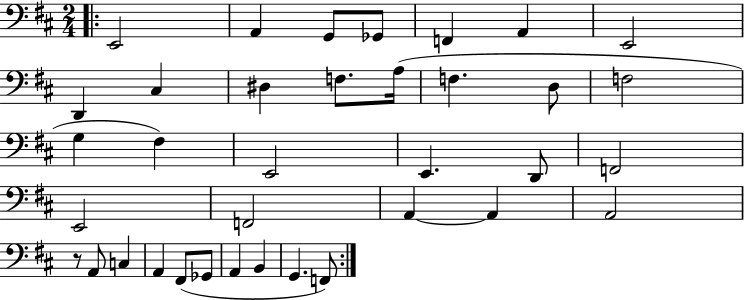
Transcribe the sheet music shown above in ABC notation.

X:1
T:
M:2/4
L:1/8
K:D clef=bass
|: E,,4 | A,,2 G,, _G,, | =F,,2 A,,2 | E,,4 |
D,,2 C,2 | ^D,2 =F,3/2 (A,/2 | =F,3 D, | =F,4 |
G,2 F,2) | E,,4 | E,,3 D,, | =F,,4 |
E,,4 | =F,,4 | A,,2- A,,2 | A,,4 |
z A,, =C,2 | A,,2 (F,, _G,, | A,,2 B,,2 | G,,3 =F,,) :|